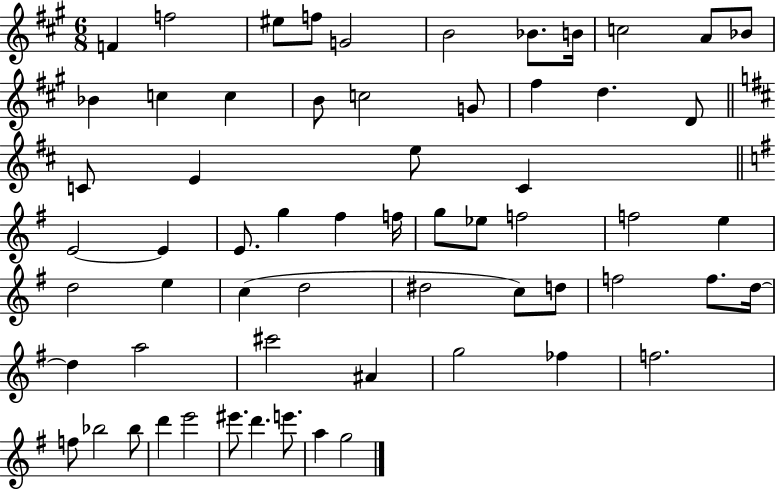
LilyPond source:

{
  \clef treble
  \numericTimeSignature
  \time 6/8
  \key a \major
  f'4 f''2 | eis''8 f''8 g'2 | b'2 bes'8. b'16 | c''2 a'8 bes'8 | \break bes'4 c''4 c''4 | b'8 c''2 g'8 | fis''4 d''4. d'8 | \bar "||" \break \key d \major c'8 e'4 e''8 c'4 | \bar "||" \break \key g \major e'2~ e'4 | e'8. g''4 fis''4 f''16 | g''8 ees''8 f''2 | f''2 e''4 | \break d''2 e''4 | c''4( d''2 | dis''2 c''8) d''8 | f''2 f''8. d''16~ | \break d''4 a''2 | cis'''2 ais'4 | g''2 fes''4 | f''2. | \break f''8 bes''2 bes''8 | d'''4 e'''2 | eis'''8. d'''4. e'''8. | a''4 g''2 | \break \bar "|."
}